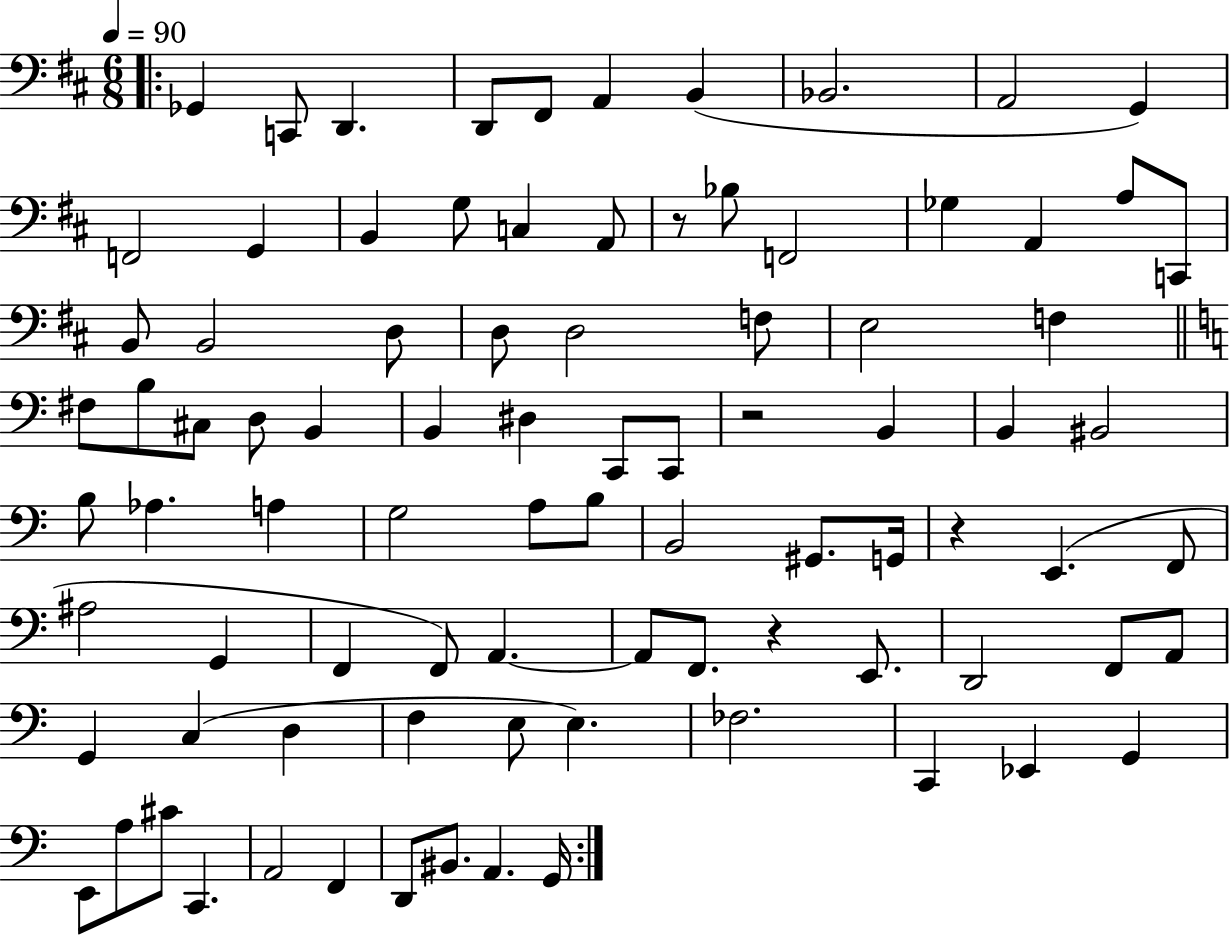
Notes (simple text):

Gb2/q C2/e D2/q. D2/e F#2/e A2/q B2/q Bb2/h. A2/h G2/q F2/h G2/q B2/q G3/e C3/q A2/e R/e Bb3/e F2/h Gb3/q A2/q A3/e C2/e B2/e B2/h D3/e D3/e D3/h F3/e E3/h F3/q F#3/e B3/e C#3/e D3/e B2/q B2/q D#3/q C2/e C2/e R/h B2/q B2/q B#2/h B3/e Ab3/q. A3/q G3/h A3/e B3/e B2/h G#2/e. G2/s R/q E2/q. F2/e A#3/h G2/q F2/q F2/e A2/q. A2/e F2/e. R/q E2/e. D2/h F2/e A2/e G2/q C3/q D3/q F3/q E3/e E3/q. Fb3/h. C2/q Eb2/q G2/q E2/e A3/e C#4/e C2/q. A2/h F2/q D2/e B#2/e. A2/q. G2/s